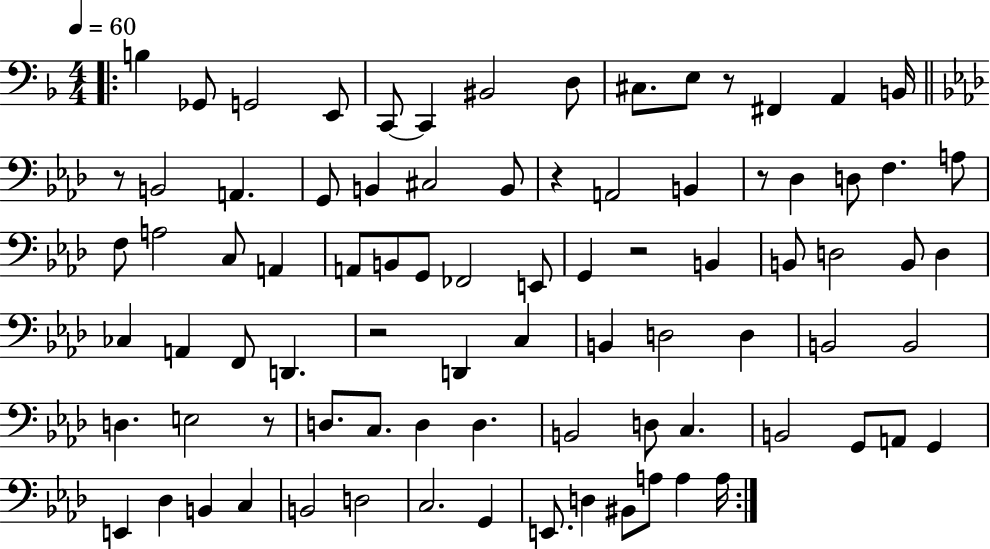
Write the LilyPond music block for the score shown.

{
  \clef bass
  \numericTimeSignature
  \time 4/4
  \key f \major
  \tempo 4 = 60
  \repeat volta 2 { \bar ".|:" b4 ges,8 g,2 e,8 | c,8~ c,4 bis,2 d8 | cis8. e8 r8 fis,4 a,4 b,16 | \bar "||" \break \key f \minor r8 b,2 a,4. | g,8 b,4 cis2 b,8 | r4 a,2 b,4 | r8 des4 d8 f4. a8 | \break f8 a2 c8 a,4 | a,8 b,8 g,8 fes,2 e,8 | g,4 r2 b,4 | b,8 d2 b,8 d4 | \break ces4 a,4 f,8 d,4. | r2 d,4 c4 | b,4 d2 d4 | b,2 b,2 | \break d4. e2 r8 | d8. c8. d4 d4. | b,2 d8 c4. | b,2 g,8 a,8 g,4 | \break e,4 des4 b,4 c4 | b,2 d2 | c2. g,4 | e,8. d4 bis,8 a8 a4 a16 | \break }
}